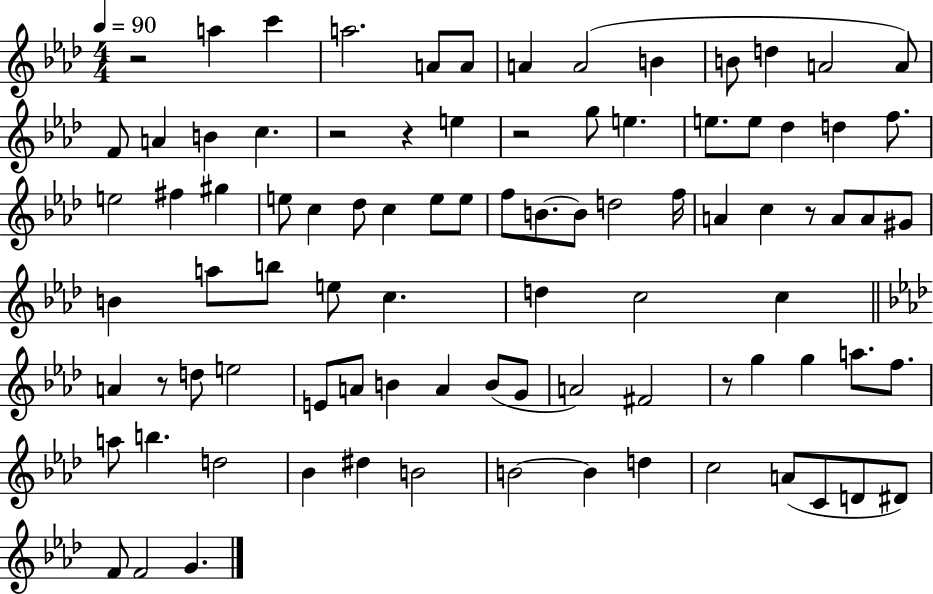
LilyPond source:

{
  \clef treble
  \numericTimeSignature
  \time 4/4
  \key aes \major
  \tempo 4 = 90
  r2 a''4 c'''4 | a''2. a'8 a'8 | a'4 a'2( b'4 | b'8 d''4 a'2 a'8) | \break f'8 a'4 b'4 c''4. | r2 r4 e''4 | r2 g''8 e''4. | e''8. e''8 des''4 d''4 f''8. | \break e''2 fis''4 gis''4 | e''8 c''4 des''8 c''4 e''8 e''8 | f''8 b'8.~ b'8 d''2 f''16 | a'4 c''4 r8 a'8 a'8 gis'8 | \break b'4 a''8 b''8 e''8 c''4. | d''4 c''2 c''4 | \bar "||" \break \key aes \major a'4 r8 d''8 e''2 | e'8 a'8 b'4 a'4 b'8( g'8 | a'2) fis'2 | r8 g''4 g''4 a''8. f''8. | \break a''8 b''4. d''2 | bes'4 dis''4 b'2 | b'2~ b'4 d''4 | c''2 a'8( c'8 d'8 dis'8) | \break f'8 f'2 g'4. | \bar "|."
}